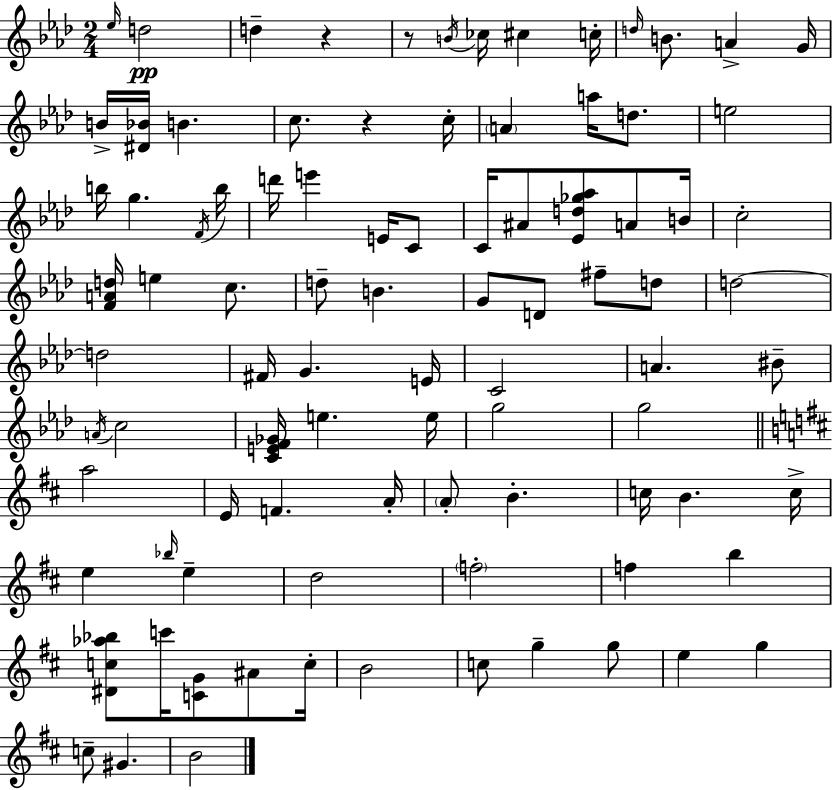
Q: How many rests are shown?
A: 3